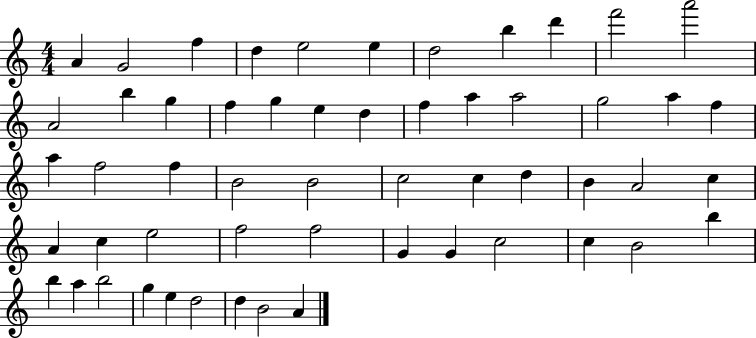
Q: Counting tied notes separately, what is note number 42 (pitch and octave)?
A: G4